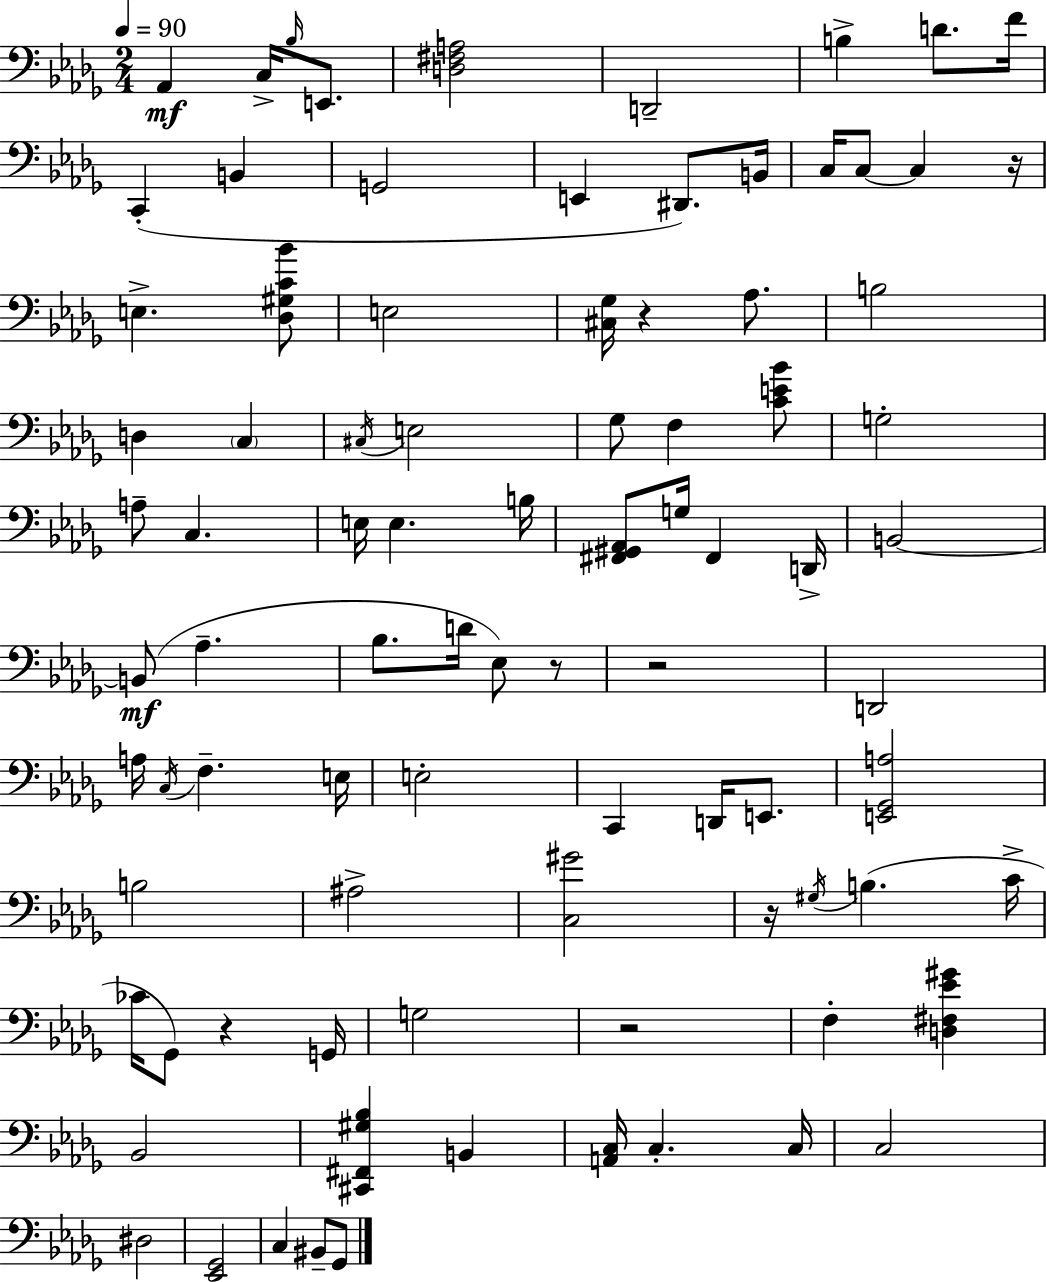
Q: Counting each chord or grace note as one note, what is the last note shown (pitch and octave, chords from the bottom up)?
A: Gb2